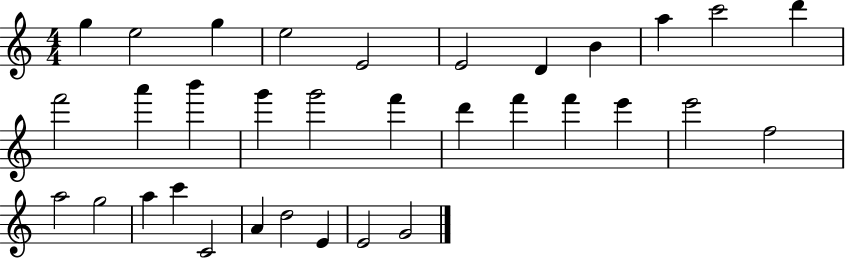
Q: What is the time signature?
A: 4/4